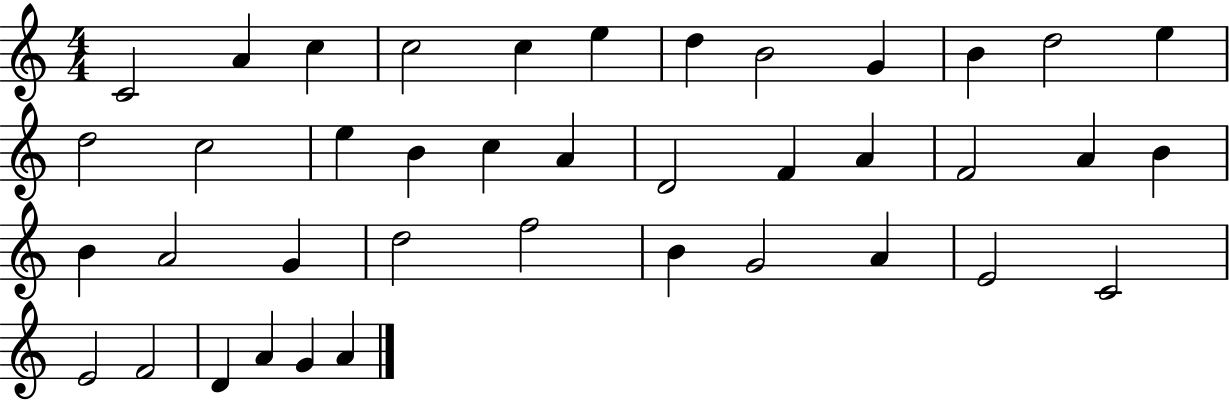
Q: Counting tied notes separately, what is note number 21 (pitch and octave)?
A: A4